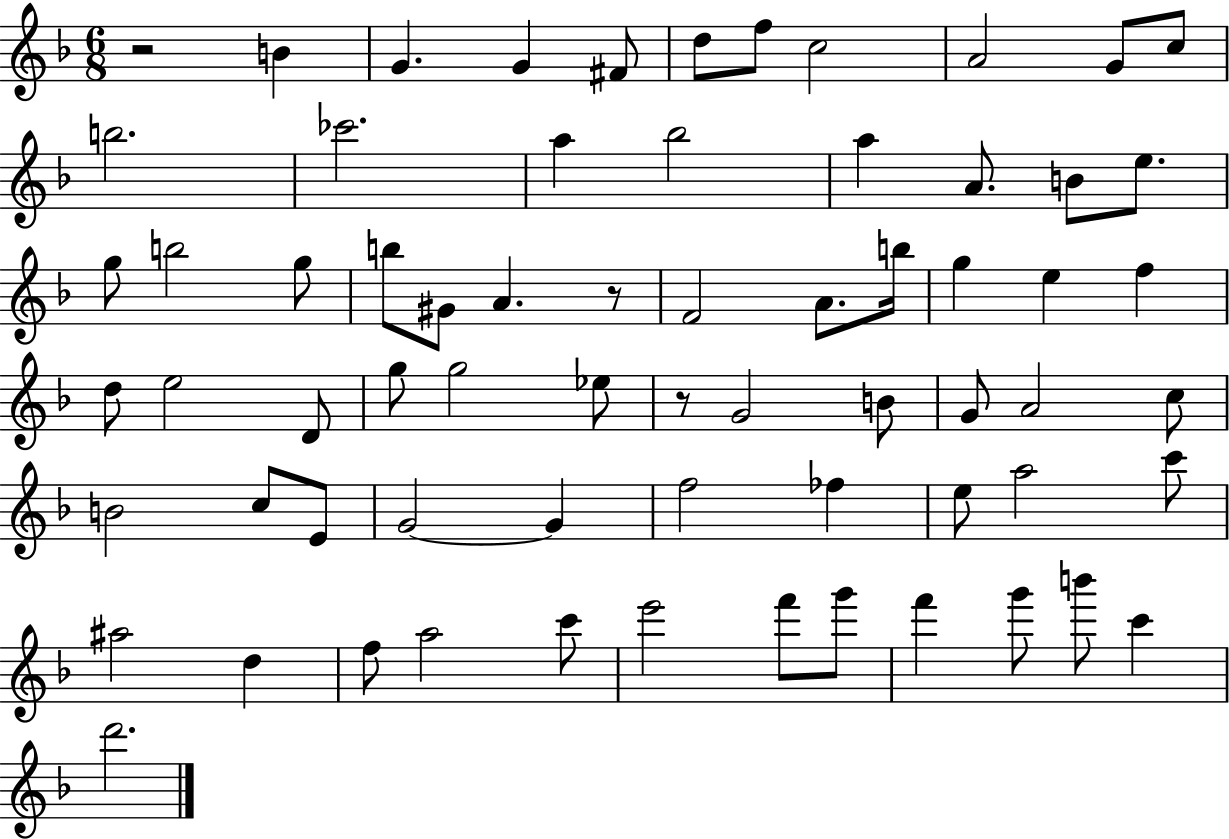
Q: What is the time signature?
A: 6/8